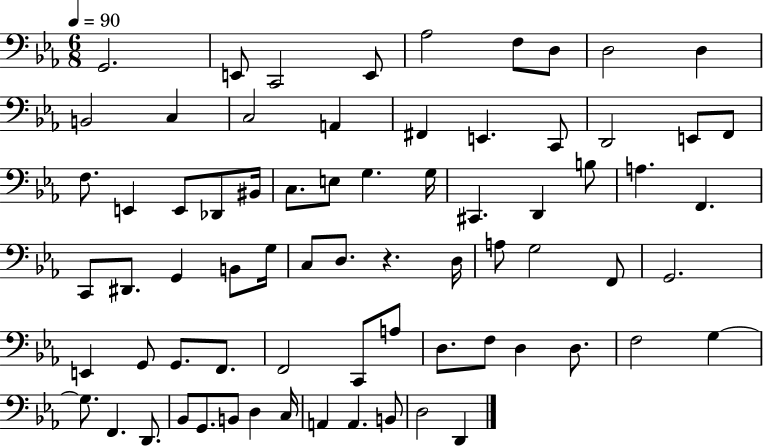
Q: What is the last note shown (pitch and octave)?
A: D2